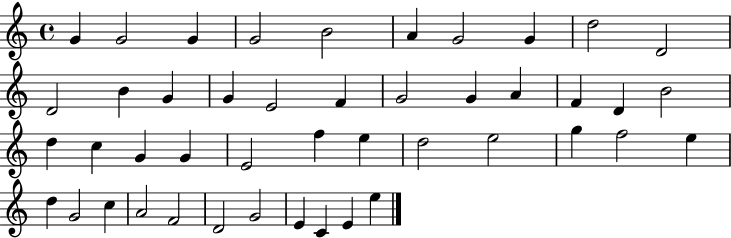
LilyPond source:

{
  \clef treble
  \time 4/4
  \defaultTimeSignature
  \key c \major
  g'4 g'2 g'4 | g'2 b'2 | a'4 g'2 g'4 | d''2 d'2 | \break d'2 b'4 g'4 | g'4 e'2 f'4 | g'2 g'4 a'4 | f'4 d'4 b'2 | \break d''4 c''4 g'4 g'4 | e'2 f''4 e''4 | d''2 e''2 | g''4 f''2 e''4 | \break d''4 g'2 c''4 | a'2 f'2 | d'2 g'2 | e'4 c'4 e'4 e''4 | \break \bar "|."
}